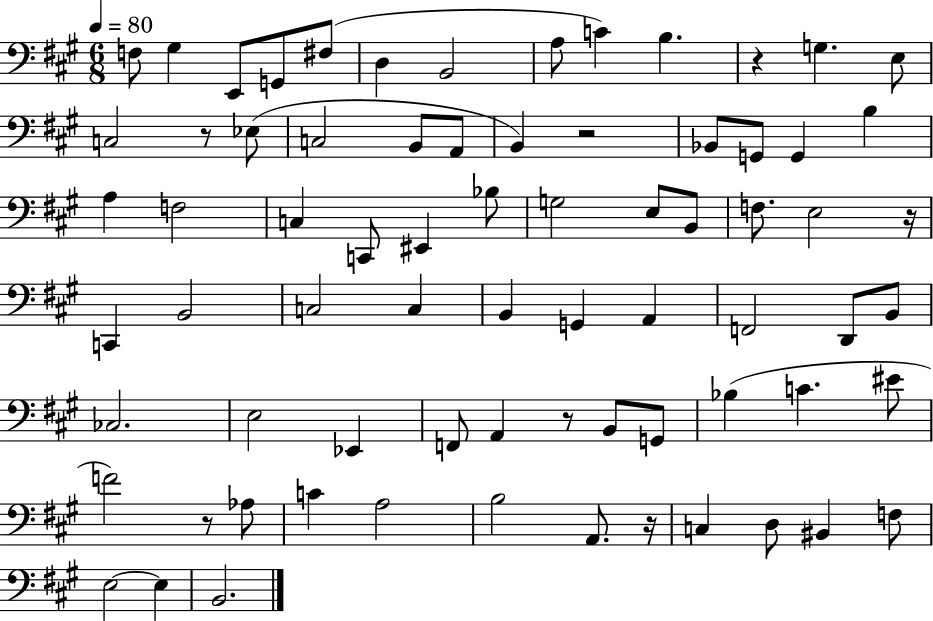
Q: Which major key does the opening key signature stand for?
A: A major